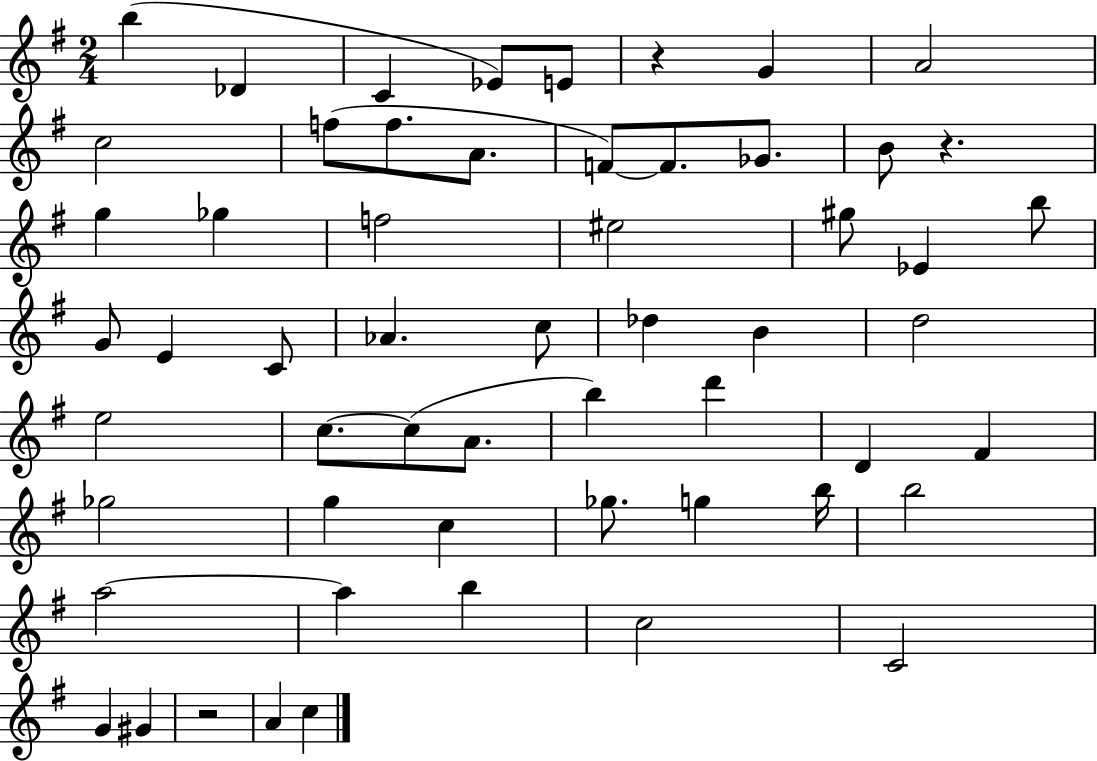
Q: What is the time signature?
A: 2/4